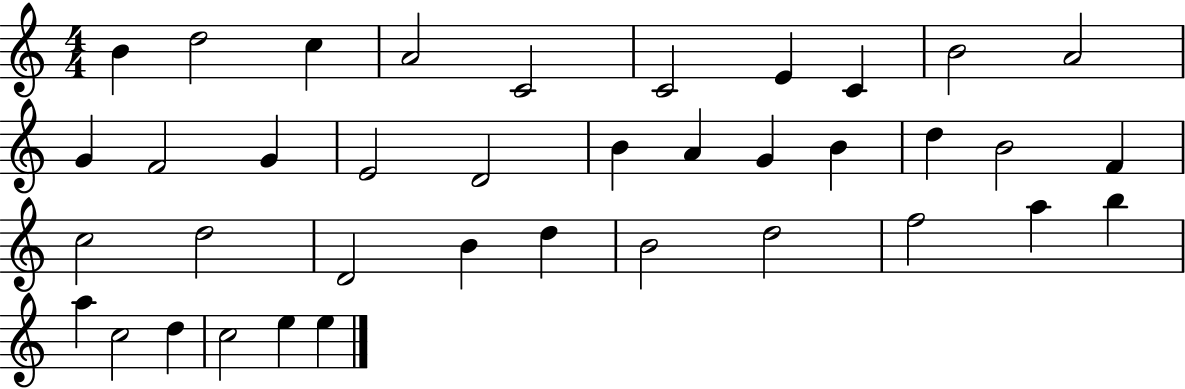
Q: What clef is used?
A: treble